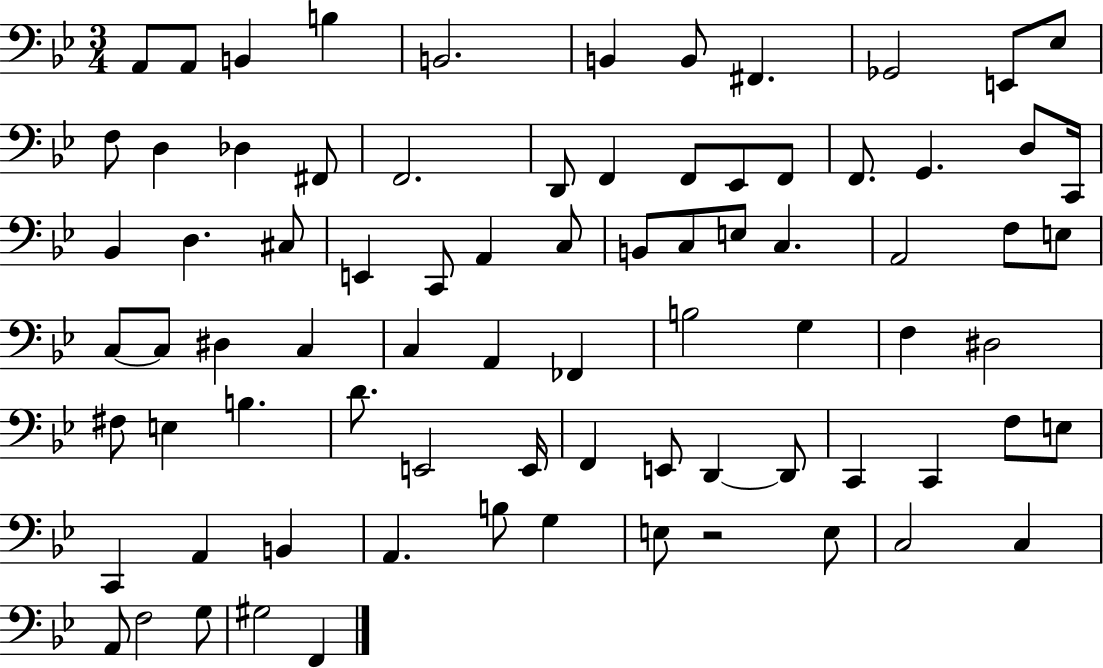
A2/e A2/e B2/q B3/q B2/h. B2/q B2/e F#2/q. Gb2/h E2/e Eb3/e F3/e D3/q Db3/q F#2/e F2/h. D2/e F2/q F2/e Eb2/e F2/e F2/e. G2/q. D3/e C2/s Bb2/q D3/q. C#3/e E2/q C2/e A2/q C3/e B2/e C3/e E3/e C3/q. A2/h F3/e E3/e C3/e C3/e D#3/q C3/q C3/q A2/q Fb2/q B3/h G3/q F3/q D#3/h F#3/e E3/q B3/q. D4/e. E2/h E2/s F2/q E2/e D2/q D2/e C2/q C2/q F3/e E3/e C2/q A2/q B2/q A2/q. B3/e G3/q E3/e R/h E3/e C3/h C3/q A2/e F3/h G3/e G#3/h F2/q